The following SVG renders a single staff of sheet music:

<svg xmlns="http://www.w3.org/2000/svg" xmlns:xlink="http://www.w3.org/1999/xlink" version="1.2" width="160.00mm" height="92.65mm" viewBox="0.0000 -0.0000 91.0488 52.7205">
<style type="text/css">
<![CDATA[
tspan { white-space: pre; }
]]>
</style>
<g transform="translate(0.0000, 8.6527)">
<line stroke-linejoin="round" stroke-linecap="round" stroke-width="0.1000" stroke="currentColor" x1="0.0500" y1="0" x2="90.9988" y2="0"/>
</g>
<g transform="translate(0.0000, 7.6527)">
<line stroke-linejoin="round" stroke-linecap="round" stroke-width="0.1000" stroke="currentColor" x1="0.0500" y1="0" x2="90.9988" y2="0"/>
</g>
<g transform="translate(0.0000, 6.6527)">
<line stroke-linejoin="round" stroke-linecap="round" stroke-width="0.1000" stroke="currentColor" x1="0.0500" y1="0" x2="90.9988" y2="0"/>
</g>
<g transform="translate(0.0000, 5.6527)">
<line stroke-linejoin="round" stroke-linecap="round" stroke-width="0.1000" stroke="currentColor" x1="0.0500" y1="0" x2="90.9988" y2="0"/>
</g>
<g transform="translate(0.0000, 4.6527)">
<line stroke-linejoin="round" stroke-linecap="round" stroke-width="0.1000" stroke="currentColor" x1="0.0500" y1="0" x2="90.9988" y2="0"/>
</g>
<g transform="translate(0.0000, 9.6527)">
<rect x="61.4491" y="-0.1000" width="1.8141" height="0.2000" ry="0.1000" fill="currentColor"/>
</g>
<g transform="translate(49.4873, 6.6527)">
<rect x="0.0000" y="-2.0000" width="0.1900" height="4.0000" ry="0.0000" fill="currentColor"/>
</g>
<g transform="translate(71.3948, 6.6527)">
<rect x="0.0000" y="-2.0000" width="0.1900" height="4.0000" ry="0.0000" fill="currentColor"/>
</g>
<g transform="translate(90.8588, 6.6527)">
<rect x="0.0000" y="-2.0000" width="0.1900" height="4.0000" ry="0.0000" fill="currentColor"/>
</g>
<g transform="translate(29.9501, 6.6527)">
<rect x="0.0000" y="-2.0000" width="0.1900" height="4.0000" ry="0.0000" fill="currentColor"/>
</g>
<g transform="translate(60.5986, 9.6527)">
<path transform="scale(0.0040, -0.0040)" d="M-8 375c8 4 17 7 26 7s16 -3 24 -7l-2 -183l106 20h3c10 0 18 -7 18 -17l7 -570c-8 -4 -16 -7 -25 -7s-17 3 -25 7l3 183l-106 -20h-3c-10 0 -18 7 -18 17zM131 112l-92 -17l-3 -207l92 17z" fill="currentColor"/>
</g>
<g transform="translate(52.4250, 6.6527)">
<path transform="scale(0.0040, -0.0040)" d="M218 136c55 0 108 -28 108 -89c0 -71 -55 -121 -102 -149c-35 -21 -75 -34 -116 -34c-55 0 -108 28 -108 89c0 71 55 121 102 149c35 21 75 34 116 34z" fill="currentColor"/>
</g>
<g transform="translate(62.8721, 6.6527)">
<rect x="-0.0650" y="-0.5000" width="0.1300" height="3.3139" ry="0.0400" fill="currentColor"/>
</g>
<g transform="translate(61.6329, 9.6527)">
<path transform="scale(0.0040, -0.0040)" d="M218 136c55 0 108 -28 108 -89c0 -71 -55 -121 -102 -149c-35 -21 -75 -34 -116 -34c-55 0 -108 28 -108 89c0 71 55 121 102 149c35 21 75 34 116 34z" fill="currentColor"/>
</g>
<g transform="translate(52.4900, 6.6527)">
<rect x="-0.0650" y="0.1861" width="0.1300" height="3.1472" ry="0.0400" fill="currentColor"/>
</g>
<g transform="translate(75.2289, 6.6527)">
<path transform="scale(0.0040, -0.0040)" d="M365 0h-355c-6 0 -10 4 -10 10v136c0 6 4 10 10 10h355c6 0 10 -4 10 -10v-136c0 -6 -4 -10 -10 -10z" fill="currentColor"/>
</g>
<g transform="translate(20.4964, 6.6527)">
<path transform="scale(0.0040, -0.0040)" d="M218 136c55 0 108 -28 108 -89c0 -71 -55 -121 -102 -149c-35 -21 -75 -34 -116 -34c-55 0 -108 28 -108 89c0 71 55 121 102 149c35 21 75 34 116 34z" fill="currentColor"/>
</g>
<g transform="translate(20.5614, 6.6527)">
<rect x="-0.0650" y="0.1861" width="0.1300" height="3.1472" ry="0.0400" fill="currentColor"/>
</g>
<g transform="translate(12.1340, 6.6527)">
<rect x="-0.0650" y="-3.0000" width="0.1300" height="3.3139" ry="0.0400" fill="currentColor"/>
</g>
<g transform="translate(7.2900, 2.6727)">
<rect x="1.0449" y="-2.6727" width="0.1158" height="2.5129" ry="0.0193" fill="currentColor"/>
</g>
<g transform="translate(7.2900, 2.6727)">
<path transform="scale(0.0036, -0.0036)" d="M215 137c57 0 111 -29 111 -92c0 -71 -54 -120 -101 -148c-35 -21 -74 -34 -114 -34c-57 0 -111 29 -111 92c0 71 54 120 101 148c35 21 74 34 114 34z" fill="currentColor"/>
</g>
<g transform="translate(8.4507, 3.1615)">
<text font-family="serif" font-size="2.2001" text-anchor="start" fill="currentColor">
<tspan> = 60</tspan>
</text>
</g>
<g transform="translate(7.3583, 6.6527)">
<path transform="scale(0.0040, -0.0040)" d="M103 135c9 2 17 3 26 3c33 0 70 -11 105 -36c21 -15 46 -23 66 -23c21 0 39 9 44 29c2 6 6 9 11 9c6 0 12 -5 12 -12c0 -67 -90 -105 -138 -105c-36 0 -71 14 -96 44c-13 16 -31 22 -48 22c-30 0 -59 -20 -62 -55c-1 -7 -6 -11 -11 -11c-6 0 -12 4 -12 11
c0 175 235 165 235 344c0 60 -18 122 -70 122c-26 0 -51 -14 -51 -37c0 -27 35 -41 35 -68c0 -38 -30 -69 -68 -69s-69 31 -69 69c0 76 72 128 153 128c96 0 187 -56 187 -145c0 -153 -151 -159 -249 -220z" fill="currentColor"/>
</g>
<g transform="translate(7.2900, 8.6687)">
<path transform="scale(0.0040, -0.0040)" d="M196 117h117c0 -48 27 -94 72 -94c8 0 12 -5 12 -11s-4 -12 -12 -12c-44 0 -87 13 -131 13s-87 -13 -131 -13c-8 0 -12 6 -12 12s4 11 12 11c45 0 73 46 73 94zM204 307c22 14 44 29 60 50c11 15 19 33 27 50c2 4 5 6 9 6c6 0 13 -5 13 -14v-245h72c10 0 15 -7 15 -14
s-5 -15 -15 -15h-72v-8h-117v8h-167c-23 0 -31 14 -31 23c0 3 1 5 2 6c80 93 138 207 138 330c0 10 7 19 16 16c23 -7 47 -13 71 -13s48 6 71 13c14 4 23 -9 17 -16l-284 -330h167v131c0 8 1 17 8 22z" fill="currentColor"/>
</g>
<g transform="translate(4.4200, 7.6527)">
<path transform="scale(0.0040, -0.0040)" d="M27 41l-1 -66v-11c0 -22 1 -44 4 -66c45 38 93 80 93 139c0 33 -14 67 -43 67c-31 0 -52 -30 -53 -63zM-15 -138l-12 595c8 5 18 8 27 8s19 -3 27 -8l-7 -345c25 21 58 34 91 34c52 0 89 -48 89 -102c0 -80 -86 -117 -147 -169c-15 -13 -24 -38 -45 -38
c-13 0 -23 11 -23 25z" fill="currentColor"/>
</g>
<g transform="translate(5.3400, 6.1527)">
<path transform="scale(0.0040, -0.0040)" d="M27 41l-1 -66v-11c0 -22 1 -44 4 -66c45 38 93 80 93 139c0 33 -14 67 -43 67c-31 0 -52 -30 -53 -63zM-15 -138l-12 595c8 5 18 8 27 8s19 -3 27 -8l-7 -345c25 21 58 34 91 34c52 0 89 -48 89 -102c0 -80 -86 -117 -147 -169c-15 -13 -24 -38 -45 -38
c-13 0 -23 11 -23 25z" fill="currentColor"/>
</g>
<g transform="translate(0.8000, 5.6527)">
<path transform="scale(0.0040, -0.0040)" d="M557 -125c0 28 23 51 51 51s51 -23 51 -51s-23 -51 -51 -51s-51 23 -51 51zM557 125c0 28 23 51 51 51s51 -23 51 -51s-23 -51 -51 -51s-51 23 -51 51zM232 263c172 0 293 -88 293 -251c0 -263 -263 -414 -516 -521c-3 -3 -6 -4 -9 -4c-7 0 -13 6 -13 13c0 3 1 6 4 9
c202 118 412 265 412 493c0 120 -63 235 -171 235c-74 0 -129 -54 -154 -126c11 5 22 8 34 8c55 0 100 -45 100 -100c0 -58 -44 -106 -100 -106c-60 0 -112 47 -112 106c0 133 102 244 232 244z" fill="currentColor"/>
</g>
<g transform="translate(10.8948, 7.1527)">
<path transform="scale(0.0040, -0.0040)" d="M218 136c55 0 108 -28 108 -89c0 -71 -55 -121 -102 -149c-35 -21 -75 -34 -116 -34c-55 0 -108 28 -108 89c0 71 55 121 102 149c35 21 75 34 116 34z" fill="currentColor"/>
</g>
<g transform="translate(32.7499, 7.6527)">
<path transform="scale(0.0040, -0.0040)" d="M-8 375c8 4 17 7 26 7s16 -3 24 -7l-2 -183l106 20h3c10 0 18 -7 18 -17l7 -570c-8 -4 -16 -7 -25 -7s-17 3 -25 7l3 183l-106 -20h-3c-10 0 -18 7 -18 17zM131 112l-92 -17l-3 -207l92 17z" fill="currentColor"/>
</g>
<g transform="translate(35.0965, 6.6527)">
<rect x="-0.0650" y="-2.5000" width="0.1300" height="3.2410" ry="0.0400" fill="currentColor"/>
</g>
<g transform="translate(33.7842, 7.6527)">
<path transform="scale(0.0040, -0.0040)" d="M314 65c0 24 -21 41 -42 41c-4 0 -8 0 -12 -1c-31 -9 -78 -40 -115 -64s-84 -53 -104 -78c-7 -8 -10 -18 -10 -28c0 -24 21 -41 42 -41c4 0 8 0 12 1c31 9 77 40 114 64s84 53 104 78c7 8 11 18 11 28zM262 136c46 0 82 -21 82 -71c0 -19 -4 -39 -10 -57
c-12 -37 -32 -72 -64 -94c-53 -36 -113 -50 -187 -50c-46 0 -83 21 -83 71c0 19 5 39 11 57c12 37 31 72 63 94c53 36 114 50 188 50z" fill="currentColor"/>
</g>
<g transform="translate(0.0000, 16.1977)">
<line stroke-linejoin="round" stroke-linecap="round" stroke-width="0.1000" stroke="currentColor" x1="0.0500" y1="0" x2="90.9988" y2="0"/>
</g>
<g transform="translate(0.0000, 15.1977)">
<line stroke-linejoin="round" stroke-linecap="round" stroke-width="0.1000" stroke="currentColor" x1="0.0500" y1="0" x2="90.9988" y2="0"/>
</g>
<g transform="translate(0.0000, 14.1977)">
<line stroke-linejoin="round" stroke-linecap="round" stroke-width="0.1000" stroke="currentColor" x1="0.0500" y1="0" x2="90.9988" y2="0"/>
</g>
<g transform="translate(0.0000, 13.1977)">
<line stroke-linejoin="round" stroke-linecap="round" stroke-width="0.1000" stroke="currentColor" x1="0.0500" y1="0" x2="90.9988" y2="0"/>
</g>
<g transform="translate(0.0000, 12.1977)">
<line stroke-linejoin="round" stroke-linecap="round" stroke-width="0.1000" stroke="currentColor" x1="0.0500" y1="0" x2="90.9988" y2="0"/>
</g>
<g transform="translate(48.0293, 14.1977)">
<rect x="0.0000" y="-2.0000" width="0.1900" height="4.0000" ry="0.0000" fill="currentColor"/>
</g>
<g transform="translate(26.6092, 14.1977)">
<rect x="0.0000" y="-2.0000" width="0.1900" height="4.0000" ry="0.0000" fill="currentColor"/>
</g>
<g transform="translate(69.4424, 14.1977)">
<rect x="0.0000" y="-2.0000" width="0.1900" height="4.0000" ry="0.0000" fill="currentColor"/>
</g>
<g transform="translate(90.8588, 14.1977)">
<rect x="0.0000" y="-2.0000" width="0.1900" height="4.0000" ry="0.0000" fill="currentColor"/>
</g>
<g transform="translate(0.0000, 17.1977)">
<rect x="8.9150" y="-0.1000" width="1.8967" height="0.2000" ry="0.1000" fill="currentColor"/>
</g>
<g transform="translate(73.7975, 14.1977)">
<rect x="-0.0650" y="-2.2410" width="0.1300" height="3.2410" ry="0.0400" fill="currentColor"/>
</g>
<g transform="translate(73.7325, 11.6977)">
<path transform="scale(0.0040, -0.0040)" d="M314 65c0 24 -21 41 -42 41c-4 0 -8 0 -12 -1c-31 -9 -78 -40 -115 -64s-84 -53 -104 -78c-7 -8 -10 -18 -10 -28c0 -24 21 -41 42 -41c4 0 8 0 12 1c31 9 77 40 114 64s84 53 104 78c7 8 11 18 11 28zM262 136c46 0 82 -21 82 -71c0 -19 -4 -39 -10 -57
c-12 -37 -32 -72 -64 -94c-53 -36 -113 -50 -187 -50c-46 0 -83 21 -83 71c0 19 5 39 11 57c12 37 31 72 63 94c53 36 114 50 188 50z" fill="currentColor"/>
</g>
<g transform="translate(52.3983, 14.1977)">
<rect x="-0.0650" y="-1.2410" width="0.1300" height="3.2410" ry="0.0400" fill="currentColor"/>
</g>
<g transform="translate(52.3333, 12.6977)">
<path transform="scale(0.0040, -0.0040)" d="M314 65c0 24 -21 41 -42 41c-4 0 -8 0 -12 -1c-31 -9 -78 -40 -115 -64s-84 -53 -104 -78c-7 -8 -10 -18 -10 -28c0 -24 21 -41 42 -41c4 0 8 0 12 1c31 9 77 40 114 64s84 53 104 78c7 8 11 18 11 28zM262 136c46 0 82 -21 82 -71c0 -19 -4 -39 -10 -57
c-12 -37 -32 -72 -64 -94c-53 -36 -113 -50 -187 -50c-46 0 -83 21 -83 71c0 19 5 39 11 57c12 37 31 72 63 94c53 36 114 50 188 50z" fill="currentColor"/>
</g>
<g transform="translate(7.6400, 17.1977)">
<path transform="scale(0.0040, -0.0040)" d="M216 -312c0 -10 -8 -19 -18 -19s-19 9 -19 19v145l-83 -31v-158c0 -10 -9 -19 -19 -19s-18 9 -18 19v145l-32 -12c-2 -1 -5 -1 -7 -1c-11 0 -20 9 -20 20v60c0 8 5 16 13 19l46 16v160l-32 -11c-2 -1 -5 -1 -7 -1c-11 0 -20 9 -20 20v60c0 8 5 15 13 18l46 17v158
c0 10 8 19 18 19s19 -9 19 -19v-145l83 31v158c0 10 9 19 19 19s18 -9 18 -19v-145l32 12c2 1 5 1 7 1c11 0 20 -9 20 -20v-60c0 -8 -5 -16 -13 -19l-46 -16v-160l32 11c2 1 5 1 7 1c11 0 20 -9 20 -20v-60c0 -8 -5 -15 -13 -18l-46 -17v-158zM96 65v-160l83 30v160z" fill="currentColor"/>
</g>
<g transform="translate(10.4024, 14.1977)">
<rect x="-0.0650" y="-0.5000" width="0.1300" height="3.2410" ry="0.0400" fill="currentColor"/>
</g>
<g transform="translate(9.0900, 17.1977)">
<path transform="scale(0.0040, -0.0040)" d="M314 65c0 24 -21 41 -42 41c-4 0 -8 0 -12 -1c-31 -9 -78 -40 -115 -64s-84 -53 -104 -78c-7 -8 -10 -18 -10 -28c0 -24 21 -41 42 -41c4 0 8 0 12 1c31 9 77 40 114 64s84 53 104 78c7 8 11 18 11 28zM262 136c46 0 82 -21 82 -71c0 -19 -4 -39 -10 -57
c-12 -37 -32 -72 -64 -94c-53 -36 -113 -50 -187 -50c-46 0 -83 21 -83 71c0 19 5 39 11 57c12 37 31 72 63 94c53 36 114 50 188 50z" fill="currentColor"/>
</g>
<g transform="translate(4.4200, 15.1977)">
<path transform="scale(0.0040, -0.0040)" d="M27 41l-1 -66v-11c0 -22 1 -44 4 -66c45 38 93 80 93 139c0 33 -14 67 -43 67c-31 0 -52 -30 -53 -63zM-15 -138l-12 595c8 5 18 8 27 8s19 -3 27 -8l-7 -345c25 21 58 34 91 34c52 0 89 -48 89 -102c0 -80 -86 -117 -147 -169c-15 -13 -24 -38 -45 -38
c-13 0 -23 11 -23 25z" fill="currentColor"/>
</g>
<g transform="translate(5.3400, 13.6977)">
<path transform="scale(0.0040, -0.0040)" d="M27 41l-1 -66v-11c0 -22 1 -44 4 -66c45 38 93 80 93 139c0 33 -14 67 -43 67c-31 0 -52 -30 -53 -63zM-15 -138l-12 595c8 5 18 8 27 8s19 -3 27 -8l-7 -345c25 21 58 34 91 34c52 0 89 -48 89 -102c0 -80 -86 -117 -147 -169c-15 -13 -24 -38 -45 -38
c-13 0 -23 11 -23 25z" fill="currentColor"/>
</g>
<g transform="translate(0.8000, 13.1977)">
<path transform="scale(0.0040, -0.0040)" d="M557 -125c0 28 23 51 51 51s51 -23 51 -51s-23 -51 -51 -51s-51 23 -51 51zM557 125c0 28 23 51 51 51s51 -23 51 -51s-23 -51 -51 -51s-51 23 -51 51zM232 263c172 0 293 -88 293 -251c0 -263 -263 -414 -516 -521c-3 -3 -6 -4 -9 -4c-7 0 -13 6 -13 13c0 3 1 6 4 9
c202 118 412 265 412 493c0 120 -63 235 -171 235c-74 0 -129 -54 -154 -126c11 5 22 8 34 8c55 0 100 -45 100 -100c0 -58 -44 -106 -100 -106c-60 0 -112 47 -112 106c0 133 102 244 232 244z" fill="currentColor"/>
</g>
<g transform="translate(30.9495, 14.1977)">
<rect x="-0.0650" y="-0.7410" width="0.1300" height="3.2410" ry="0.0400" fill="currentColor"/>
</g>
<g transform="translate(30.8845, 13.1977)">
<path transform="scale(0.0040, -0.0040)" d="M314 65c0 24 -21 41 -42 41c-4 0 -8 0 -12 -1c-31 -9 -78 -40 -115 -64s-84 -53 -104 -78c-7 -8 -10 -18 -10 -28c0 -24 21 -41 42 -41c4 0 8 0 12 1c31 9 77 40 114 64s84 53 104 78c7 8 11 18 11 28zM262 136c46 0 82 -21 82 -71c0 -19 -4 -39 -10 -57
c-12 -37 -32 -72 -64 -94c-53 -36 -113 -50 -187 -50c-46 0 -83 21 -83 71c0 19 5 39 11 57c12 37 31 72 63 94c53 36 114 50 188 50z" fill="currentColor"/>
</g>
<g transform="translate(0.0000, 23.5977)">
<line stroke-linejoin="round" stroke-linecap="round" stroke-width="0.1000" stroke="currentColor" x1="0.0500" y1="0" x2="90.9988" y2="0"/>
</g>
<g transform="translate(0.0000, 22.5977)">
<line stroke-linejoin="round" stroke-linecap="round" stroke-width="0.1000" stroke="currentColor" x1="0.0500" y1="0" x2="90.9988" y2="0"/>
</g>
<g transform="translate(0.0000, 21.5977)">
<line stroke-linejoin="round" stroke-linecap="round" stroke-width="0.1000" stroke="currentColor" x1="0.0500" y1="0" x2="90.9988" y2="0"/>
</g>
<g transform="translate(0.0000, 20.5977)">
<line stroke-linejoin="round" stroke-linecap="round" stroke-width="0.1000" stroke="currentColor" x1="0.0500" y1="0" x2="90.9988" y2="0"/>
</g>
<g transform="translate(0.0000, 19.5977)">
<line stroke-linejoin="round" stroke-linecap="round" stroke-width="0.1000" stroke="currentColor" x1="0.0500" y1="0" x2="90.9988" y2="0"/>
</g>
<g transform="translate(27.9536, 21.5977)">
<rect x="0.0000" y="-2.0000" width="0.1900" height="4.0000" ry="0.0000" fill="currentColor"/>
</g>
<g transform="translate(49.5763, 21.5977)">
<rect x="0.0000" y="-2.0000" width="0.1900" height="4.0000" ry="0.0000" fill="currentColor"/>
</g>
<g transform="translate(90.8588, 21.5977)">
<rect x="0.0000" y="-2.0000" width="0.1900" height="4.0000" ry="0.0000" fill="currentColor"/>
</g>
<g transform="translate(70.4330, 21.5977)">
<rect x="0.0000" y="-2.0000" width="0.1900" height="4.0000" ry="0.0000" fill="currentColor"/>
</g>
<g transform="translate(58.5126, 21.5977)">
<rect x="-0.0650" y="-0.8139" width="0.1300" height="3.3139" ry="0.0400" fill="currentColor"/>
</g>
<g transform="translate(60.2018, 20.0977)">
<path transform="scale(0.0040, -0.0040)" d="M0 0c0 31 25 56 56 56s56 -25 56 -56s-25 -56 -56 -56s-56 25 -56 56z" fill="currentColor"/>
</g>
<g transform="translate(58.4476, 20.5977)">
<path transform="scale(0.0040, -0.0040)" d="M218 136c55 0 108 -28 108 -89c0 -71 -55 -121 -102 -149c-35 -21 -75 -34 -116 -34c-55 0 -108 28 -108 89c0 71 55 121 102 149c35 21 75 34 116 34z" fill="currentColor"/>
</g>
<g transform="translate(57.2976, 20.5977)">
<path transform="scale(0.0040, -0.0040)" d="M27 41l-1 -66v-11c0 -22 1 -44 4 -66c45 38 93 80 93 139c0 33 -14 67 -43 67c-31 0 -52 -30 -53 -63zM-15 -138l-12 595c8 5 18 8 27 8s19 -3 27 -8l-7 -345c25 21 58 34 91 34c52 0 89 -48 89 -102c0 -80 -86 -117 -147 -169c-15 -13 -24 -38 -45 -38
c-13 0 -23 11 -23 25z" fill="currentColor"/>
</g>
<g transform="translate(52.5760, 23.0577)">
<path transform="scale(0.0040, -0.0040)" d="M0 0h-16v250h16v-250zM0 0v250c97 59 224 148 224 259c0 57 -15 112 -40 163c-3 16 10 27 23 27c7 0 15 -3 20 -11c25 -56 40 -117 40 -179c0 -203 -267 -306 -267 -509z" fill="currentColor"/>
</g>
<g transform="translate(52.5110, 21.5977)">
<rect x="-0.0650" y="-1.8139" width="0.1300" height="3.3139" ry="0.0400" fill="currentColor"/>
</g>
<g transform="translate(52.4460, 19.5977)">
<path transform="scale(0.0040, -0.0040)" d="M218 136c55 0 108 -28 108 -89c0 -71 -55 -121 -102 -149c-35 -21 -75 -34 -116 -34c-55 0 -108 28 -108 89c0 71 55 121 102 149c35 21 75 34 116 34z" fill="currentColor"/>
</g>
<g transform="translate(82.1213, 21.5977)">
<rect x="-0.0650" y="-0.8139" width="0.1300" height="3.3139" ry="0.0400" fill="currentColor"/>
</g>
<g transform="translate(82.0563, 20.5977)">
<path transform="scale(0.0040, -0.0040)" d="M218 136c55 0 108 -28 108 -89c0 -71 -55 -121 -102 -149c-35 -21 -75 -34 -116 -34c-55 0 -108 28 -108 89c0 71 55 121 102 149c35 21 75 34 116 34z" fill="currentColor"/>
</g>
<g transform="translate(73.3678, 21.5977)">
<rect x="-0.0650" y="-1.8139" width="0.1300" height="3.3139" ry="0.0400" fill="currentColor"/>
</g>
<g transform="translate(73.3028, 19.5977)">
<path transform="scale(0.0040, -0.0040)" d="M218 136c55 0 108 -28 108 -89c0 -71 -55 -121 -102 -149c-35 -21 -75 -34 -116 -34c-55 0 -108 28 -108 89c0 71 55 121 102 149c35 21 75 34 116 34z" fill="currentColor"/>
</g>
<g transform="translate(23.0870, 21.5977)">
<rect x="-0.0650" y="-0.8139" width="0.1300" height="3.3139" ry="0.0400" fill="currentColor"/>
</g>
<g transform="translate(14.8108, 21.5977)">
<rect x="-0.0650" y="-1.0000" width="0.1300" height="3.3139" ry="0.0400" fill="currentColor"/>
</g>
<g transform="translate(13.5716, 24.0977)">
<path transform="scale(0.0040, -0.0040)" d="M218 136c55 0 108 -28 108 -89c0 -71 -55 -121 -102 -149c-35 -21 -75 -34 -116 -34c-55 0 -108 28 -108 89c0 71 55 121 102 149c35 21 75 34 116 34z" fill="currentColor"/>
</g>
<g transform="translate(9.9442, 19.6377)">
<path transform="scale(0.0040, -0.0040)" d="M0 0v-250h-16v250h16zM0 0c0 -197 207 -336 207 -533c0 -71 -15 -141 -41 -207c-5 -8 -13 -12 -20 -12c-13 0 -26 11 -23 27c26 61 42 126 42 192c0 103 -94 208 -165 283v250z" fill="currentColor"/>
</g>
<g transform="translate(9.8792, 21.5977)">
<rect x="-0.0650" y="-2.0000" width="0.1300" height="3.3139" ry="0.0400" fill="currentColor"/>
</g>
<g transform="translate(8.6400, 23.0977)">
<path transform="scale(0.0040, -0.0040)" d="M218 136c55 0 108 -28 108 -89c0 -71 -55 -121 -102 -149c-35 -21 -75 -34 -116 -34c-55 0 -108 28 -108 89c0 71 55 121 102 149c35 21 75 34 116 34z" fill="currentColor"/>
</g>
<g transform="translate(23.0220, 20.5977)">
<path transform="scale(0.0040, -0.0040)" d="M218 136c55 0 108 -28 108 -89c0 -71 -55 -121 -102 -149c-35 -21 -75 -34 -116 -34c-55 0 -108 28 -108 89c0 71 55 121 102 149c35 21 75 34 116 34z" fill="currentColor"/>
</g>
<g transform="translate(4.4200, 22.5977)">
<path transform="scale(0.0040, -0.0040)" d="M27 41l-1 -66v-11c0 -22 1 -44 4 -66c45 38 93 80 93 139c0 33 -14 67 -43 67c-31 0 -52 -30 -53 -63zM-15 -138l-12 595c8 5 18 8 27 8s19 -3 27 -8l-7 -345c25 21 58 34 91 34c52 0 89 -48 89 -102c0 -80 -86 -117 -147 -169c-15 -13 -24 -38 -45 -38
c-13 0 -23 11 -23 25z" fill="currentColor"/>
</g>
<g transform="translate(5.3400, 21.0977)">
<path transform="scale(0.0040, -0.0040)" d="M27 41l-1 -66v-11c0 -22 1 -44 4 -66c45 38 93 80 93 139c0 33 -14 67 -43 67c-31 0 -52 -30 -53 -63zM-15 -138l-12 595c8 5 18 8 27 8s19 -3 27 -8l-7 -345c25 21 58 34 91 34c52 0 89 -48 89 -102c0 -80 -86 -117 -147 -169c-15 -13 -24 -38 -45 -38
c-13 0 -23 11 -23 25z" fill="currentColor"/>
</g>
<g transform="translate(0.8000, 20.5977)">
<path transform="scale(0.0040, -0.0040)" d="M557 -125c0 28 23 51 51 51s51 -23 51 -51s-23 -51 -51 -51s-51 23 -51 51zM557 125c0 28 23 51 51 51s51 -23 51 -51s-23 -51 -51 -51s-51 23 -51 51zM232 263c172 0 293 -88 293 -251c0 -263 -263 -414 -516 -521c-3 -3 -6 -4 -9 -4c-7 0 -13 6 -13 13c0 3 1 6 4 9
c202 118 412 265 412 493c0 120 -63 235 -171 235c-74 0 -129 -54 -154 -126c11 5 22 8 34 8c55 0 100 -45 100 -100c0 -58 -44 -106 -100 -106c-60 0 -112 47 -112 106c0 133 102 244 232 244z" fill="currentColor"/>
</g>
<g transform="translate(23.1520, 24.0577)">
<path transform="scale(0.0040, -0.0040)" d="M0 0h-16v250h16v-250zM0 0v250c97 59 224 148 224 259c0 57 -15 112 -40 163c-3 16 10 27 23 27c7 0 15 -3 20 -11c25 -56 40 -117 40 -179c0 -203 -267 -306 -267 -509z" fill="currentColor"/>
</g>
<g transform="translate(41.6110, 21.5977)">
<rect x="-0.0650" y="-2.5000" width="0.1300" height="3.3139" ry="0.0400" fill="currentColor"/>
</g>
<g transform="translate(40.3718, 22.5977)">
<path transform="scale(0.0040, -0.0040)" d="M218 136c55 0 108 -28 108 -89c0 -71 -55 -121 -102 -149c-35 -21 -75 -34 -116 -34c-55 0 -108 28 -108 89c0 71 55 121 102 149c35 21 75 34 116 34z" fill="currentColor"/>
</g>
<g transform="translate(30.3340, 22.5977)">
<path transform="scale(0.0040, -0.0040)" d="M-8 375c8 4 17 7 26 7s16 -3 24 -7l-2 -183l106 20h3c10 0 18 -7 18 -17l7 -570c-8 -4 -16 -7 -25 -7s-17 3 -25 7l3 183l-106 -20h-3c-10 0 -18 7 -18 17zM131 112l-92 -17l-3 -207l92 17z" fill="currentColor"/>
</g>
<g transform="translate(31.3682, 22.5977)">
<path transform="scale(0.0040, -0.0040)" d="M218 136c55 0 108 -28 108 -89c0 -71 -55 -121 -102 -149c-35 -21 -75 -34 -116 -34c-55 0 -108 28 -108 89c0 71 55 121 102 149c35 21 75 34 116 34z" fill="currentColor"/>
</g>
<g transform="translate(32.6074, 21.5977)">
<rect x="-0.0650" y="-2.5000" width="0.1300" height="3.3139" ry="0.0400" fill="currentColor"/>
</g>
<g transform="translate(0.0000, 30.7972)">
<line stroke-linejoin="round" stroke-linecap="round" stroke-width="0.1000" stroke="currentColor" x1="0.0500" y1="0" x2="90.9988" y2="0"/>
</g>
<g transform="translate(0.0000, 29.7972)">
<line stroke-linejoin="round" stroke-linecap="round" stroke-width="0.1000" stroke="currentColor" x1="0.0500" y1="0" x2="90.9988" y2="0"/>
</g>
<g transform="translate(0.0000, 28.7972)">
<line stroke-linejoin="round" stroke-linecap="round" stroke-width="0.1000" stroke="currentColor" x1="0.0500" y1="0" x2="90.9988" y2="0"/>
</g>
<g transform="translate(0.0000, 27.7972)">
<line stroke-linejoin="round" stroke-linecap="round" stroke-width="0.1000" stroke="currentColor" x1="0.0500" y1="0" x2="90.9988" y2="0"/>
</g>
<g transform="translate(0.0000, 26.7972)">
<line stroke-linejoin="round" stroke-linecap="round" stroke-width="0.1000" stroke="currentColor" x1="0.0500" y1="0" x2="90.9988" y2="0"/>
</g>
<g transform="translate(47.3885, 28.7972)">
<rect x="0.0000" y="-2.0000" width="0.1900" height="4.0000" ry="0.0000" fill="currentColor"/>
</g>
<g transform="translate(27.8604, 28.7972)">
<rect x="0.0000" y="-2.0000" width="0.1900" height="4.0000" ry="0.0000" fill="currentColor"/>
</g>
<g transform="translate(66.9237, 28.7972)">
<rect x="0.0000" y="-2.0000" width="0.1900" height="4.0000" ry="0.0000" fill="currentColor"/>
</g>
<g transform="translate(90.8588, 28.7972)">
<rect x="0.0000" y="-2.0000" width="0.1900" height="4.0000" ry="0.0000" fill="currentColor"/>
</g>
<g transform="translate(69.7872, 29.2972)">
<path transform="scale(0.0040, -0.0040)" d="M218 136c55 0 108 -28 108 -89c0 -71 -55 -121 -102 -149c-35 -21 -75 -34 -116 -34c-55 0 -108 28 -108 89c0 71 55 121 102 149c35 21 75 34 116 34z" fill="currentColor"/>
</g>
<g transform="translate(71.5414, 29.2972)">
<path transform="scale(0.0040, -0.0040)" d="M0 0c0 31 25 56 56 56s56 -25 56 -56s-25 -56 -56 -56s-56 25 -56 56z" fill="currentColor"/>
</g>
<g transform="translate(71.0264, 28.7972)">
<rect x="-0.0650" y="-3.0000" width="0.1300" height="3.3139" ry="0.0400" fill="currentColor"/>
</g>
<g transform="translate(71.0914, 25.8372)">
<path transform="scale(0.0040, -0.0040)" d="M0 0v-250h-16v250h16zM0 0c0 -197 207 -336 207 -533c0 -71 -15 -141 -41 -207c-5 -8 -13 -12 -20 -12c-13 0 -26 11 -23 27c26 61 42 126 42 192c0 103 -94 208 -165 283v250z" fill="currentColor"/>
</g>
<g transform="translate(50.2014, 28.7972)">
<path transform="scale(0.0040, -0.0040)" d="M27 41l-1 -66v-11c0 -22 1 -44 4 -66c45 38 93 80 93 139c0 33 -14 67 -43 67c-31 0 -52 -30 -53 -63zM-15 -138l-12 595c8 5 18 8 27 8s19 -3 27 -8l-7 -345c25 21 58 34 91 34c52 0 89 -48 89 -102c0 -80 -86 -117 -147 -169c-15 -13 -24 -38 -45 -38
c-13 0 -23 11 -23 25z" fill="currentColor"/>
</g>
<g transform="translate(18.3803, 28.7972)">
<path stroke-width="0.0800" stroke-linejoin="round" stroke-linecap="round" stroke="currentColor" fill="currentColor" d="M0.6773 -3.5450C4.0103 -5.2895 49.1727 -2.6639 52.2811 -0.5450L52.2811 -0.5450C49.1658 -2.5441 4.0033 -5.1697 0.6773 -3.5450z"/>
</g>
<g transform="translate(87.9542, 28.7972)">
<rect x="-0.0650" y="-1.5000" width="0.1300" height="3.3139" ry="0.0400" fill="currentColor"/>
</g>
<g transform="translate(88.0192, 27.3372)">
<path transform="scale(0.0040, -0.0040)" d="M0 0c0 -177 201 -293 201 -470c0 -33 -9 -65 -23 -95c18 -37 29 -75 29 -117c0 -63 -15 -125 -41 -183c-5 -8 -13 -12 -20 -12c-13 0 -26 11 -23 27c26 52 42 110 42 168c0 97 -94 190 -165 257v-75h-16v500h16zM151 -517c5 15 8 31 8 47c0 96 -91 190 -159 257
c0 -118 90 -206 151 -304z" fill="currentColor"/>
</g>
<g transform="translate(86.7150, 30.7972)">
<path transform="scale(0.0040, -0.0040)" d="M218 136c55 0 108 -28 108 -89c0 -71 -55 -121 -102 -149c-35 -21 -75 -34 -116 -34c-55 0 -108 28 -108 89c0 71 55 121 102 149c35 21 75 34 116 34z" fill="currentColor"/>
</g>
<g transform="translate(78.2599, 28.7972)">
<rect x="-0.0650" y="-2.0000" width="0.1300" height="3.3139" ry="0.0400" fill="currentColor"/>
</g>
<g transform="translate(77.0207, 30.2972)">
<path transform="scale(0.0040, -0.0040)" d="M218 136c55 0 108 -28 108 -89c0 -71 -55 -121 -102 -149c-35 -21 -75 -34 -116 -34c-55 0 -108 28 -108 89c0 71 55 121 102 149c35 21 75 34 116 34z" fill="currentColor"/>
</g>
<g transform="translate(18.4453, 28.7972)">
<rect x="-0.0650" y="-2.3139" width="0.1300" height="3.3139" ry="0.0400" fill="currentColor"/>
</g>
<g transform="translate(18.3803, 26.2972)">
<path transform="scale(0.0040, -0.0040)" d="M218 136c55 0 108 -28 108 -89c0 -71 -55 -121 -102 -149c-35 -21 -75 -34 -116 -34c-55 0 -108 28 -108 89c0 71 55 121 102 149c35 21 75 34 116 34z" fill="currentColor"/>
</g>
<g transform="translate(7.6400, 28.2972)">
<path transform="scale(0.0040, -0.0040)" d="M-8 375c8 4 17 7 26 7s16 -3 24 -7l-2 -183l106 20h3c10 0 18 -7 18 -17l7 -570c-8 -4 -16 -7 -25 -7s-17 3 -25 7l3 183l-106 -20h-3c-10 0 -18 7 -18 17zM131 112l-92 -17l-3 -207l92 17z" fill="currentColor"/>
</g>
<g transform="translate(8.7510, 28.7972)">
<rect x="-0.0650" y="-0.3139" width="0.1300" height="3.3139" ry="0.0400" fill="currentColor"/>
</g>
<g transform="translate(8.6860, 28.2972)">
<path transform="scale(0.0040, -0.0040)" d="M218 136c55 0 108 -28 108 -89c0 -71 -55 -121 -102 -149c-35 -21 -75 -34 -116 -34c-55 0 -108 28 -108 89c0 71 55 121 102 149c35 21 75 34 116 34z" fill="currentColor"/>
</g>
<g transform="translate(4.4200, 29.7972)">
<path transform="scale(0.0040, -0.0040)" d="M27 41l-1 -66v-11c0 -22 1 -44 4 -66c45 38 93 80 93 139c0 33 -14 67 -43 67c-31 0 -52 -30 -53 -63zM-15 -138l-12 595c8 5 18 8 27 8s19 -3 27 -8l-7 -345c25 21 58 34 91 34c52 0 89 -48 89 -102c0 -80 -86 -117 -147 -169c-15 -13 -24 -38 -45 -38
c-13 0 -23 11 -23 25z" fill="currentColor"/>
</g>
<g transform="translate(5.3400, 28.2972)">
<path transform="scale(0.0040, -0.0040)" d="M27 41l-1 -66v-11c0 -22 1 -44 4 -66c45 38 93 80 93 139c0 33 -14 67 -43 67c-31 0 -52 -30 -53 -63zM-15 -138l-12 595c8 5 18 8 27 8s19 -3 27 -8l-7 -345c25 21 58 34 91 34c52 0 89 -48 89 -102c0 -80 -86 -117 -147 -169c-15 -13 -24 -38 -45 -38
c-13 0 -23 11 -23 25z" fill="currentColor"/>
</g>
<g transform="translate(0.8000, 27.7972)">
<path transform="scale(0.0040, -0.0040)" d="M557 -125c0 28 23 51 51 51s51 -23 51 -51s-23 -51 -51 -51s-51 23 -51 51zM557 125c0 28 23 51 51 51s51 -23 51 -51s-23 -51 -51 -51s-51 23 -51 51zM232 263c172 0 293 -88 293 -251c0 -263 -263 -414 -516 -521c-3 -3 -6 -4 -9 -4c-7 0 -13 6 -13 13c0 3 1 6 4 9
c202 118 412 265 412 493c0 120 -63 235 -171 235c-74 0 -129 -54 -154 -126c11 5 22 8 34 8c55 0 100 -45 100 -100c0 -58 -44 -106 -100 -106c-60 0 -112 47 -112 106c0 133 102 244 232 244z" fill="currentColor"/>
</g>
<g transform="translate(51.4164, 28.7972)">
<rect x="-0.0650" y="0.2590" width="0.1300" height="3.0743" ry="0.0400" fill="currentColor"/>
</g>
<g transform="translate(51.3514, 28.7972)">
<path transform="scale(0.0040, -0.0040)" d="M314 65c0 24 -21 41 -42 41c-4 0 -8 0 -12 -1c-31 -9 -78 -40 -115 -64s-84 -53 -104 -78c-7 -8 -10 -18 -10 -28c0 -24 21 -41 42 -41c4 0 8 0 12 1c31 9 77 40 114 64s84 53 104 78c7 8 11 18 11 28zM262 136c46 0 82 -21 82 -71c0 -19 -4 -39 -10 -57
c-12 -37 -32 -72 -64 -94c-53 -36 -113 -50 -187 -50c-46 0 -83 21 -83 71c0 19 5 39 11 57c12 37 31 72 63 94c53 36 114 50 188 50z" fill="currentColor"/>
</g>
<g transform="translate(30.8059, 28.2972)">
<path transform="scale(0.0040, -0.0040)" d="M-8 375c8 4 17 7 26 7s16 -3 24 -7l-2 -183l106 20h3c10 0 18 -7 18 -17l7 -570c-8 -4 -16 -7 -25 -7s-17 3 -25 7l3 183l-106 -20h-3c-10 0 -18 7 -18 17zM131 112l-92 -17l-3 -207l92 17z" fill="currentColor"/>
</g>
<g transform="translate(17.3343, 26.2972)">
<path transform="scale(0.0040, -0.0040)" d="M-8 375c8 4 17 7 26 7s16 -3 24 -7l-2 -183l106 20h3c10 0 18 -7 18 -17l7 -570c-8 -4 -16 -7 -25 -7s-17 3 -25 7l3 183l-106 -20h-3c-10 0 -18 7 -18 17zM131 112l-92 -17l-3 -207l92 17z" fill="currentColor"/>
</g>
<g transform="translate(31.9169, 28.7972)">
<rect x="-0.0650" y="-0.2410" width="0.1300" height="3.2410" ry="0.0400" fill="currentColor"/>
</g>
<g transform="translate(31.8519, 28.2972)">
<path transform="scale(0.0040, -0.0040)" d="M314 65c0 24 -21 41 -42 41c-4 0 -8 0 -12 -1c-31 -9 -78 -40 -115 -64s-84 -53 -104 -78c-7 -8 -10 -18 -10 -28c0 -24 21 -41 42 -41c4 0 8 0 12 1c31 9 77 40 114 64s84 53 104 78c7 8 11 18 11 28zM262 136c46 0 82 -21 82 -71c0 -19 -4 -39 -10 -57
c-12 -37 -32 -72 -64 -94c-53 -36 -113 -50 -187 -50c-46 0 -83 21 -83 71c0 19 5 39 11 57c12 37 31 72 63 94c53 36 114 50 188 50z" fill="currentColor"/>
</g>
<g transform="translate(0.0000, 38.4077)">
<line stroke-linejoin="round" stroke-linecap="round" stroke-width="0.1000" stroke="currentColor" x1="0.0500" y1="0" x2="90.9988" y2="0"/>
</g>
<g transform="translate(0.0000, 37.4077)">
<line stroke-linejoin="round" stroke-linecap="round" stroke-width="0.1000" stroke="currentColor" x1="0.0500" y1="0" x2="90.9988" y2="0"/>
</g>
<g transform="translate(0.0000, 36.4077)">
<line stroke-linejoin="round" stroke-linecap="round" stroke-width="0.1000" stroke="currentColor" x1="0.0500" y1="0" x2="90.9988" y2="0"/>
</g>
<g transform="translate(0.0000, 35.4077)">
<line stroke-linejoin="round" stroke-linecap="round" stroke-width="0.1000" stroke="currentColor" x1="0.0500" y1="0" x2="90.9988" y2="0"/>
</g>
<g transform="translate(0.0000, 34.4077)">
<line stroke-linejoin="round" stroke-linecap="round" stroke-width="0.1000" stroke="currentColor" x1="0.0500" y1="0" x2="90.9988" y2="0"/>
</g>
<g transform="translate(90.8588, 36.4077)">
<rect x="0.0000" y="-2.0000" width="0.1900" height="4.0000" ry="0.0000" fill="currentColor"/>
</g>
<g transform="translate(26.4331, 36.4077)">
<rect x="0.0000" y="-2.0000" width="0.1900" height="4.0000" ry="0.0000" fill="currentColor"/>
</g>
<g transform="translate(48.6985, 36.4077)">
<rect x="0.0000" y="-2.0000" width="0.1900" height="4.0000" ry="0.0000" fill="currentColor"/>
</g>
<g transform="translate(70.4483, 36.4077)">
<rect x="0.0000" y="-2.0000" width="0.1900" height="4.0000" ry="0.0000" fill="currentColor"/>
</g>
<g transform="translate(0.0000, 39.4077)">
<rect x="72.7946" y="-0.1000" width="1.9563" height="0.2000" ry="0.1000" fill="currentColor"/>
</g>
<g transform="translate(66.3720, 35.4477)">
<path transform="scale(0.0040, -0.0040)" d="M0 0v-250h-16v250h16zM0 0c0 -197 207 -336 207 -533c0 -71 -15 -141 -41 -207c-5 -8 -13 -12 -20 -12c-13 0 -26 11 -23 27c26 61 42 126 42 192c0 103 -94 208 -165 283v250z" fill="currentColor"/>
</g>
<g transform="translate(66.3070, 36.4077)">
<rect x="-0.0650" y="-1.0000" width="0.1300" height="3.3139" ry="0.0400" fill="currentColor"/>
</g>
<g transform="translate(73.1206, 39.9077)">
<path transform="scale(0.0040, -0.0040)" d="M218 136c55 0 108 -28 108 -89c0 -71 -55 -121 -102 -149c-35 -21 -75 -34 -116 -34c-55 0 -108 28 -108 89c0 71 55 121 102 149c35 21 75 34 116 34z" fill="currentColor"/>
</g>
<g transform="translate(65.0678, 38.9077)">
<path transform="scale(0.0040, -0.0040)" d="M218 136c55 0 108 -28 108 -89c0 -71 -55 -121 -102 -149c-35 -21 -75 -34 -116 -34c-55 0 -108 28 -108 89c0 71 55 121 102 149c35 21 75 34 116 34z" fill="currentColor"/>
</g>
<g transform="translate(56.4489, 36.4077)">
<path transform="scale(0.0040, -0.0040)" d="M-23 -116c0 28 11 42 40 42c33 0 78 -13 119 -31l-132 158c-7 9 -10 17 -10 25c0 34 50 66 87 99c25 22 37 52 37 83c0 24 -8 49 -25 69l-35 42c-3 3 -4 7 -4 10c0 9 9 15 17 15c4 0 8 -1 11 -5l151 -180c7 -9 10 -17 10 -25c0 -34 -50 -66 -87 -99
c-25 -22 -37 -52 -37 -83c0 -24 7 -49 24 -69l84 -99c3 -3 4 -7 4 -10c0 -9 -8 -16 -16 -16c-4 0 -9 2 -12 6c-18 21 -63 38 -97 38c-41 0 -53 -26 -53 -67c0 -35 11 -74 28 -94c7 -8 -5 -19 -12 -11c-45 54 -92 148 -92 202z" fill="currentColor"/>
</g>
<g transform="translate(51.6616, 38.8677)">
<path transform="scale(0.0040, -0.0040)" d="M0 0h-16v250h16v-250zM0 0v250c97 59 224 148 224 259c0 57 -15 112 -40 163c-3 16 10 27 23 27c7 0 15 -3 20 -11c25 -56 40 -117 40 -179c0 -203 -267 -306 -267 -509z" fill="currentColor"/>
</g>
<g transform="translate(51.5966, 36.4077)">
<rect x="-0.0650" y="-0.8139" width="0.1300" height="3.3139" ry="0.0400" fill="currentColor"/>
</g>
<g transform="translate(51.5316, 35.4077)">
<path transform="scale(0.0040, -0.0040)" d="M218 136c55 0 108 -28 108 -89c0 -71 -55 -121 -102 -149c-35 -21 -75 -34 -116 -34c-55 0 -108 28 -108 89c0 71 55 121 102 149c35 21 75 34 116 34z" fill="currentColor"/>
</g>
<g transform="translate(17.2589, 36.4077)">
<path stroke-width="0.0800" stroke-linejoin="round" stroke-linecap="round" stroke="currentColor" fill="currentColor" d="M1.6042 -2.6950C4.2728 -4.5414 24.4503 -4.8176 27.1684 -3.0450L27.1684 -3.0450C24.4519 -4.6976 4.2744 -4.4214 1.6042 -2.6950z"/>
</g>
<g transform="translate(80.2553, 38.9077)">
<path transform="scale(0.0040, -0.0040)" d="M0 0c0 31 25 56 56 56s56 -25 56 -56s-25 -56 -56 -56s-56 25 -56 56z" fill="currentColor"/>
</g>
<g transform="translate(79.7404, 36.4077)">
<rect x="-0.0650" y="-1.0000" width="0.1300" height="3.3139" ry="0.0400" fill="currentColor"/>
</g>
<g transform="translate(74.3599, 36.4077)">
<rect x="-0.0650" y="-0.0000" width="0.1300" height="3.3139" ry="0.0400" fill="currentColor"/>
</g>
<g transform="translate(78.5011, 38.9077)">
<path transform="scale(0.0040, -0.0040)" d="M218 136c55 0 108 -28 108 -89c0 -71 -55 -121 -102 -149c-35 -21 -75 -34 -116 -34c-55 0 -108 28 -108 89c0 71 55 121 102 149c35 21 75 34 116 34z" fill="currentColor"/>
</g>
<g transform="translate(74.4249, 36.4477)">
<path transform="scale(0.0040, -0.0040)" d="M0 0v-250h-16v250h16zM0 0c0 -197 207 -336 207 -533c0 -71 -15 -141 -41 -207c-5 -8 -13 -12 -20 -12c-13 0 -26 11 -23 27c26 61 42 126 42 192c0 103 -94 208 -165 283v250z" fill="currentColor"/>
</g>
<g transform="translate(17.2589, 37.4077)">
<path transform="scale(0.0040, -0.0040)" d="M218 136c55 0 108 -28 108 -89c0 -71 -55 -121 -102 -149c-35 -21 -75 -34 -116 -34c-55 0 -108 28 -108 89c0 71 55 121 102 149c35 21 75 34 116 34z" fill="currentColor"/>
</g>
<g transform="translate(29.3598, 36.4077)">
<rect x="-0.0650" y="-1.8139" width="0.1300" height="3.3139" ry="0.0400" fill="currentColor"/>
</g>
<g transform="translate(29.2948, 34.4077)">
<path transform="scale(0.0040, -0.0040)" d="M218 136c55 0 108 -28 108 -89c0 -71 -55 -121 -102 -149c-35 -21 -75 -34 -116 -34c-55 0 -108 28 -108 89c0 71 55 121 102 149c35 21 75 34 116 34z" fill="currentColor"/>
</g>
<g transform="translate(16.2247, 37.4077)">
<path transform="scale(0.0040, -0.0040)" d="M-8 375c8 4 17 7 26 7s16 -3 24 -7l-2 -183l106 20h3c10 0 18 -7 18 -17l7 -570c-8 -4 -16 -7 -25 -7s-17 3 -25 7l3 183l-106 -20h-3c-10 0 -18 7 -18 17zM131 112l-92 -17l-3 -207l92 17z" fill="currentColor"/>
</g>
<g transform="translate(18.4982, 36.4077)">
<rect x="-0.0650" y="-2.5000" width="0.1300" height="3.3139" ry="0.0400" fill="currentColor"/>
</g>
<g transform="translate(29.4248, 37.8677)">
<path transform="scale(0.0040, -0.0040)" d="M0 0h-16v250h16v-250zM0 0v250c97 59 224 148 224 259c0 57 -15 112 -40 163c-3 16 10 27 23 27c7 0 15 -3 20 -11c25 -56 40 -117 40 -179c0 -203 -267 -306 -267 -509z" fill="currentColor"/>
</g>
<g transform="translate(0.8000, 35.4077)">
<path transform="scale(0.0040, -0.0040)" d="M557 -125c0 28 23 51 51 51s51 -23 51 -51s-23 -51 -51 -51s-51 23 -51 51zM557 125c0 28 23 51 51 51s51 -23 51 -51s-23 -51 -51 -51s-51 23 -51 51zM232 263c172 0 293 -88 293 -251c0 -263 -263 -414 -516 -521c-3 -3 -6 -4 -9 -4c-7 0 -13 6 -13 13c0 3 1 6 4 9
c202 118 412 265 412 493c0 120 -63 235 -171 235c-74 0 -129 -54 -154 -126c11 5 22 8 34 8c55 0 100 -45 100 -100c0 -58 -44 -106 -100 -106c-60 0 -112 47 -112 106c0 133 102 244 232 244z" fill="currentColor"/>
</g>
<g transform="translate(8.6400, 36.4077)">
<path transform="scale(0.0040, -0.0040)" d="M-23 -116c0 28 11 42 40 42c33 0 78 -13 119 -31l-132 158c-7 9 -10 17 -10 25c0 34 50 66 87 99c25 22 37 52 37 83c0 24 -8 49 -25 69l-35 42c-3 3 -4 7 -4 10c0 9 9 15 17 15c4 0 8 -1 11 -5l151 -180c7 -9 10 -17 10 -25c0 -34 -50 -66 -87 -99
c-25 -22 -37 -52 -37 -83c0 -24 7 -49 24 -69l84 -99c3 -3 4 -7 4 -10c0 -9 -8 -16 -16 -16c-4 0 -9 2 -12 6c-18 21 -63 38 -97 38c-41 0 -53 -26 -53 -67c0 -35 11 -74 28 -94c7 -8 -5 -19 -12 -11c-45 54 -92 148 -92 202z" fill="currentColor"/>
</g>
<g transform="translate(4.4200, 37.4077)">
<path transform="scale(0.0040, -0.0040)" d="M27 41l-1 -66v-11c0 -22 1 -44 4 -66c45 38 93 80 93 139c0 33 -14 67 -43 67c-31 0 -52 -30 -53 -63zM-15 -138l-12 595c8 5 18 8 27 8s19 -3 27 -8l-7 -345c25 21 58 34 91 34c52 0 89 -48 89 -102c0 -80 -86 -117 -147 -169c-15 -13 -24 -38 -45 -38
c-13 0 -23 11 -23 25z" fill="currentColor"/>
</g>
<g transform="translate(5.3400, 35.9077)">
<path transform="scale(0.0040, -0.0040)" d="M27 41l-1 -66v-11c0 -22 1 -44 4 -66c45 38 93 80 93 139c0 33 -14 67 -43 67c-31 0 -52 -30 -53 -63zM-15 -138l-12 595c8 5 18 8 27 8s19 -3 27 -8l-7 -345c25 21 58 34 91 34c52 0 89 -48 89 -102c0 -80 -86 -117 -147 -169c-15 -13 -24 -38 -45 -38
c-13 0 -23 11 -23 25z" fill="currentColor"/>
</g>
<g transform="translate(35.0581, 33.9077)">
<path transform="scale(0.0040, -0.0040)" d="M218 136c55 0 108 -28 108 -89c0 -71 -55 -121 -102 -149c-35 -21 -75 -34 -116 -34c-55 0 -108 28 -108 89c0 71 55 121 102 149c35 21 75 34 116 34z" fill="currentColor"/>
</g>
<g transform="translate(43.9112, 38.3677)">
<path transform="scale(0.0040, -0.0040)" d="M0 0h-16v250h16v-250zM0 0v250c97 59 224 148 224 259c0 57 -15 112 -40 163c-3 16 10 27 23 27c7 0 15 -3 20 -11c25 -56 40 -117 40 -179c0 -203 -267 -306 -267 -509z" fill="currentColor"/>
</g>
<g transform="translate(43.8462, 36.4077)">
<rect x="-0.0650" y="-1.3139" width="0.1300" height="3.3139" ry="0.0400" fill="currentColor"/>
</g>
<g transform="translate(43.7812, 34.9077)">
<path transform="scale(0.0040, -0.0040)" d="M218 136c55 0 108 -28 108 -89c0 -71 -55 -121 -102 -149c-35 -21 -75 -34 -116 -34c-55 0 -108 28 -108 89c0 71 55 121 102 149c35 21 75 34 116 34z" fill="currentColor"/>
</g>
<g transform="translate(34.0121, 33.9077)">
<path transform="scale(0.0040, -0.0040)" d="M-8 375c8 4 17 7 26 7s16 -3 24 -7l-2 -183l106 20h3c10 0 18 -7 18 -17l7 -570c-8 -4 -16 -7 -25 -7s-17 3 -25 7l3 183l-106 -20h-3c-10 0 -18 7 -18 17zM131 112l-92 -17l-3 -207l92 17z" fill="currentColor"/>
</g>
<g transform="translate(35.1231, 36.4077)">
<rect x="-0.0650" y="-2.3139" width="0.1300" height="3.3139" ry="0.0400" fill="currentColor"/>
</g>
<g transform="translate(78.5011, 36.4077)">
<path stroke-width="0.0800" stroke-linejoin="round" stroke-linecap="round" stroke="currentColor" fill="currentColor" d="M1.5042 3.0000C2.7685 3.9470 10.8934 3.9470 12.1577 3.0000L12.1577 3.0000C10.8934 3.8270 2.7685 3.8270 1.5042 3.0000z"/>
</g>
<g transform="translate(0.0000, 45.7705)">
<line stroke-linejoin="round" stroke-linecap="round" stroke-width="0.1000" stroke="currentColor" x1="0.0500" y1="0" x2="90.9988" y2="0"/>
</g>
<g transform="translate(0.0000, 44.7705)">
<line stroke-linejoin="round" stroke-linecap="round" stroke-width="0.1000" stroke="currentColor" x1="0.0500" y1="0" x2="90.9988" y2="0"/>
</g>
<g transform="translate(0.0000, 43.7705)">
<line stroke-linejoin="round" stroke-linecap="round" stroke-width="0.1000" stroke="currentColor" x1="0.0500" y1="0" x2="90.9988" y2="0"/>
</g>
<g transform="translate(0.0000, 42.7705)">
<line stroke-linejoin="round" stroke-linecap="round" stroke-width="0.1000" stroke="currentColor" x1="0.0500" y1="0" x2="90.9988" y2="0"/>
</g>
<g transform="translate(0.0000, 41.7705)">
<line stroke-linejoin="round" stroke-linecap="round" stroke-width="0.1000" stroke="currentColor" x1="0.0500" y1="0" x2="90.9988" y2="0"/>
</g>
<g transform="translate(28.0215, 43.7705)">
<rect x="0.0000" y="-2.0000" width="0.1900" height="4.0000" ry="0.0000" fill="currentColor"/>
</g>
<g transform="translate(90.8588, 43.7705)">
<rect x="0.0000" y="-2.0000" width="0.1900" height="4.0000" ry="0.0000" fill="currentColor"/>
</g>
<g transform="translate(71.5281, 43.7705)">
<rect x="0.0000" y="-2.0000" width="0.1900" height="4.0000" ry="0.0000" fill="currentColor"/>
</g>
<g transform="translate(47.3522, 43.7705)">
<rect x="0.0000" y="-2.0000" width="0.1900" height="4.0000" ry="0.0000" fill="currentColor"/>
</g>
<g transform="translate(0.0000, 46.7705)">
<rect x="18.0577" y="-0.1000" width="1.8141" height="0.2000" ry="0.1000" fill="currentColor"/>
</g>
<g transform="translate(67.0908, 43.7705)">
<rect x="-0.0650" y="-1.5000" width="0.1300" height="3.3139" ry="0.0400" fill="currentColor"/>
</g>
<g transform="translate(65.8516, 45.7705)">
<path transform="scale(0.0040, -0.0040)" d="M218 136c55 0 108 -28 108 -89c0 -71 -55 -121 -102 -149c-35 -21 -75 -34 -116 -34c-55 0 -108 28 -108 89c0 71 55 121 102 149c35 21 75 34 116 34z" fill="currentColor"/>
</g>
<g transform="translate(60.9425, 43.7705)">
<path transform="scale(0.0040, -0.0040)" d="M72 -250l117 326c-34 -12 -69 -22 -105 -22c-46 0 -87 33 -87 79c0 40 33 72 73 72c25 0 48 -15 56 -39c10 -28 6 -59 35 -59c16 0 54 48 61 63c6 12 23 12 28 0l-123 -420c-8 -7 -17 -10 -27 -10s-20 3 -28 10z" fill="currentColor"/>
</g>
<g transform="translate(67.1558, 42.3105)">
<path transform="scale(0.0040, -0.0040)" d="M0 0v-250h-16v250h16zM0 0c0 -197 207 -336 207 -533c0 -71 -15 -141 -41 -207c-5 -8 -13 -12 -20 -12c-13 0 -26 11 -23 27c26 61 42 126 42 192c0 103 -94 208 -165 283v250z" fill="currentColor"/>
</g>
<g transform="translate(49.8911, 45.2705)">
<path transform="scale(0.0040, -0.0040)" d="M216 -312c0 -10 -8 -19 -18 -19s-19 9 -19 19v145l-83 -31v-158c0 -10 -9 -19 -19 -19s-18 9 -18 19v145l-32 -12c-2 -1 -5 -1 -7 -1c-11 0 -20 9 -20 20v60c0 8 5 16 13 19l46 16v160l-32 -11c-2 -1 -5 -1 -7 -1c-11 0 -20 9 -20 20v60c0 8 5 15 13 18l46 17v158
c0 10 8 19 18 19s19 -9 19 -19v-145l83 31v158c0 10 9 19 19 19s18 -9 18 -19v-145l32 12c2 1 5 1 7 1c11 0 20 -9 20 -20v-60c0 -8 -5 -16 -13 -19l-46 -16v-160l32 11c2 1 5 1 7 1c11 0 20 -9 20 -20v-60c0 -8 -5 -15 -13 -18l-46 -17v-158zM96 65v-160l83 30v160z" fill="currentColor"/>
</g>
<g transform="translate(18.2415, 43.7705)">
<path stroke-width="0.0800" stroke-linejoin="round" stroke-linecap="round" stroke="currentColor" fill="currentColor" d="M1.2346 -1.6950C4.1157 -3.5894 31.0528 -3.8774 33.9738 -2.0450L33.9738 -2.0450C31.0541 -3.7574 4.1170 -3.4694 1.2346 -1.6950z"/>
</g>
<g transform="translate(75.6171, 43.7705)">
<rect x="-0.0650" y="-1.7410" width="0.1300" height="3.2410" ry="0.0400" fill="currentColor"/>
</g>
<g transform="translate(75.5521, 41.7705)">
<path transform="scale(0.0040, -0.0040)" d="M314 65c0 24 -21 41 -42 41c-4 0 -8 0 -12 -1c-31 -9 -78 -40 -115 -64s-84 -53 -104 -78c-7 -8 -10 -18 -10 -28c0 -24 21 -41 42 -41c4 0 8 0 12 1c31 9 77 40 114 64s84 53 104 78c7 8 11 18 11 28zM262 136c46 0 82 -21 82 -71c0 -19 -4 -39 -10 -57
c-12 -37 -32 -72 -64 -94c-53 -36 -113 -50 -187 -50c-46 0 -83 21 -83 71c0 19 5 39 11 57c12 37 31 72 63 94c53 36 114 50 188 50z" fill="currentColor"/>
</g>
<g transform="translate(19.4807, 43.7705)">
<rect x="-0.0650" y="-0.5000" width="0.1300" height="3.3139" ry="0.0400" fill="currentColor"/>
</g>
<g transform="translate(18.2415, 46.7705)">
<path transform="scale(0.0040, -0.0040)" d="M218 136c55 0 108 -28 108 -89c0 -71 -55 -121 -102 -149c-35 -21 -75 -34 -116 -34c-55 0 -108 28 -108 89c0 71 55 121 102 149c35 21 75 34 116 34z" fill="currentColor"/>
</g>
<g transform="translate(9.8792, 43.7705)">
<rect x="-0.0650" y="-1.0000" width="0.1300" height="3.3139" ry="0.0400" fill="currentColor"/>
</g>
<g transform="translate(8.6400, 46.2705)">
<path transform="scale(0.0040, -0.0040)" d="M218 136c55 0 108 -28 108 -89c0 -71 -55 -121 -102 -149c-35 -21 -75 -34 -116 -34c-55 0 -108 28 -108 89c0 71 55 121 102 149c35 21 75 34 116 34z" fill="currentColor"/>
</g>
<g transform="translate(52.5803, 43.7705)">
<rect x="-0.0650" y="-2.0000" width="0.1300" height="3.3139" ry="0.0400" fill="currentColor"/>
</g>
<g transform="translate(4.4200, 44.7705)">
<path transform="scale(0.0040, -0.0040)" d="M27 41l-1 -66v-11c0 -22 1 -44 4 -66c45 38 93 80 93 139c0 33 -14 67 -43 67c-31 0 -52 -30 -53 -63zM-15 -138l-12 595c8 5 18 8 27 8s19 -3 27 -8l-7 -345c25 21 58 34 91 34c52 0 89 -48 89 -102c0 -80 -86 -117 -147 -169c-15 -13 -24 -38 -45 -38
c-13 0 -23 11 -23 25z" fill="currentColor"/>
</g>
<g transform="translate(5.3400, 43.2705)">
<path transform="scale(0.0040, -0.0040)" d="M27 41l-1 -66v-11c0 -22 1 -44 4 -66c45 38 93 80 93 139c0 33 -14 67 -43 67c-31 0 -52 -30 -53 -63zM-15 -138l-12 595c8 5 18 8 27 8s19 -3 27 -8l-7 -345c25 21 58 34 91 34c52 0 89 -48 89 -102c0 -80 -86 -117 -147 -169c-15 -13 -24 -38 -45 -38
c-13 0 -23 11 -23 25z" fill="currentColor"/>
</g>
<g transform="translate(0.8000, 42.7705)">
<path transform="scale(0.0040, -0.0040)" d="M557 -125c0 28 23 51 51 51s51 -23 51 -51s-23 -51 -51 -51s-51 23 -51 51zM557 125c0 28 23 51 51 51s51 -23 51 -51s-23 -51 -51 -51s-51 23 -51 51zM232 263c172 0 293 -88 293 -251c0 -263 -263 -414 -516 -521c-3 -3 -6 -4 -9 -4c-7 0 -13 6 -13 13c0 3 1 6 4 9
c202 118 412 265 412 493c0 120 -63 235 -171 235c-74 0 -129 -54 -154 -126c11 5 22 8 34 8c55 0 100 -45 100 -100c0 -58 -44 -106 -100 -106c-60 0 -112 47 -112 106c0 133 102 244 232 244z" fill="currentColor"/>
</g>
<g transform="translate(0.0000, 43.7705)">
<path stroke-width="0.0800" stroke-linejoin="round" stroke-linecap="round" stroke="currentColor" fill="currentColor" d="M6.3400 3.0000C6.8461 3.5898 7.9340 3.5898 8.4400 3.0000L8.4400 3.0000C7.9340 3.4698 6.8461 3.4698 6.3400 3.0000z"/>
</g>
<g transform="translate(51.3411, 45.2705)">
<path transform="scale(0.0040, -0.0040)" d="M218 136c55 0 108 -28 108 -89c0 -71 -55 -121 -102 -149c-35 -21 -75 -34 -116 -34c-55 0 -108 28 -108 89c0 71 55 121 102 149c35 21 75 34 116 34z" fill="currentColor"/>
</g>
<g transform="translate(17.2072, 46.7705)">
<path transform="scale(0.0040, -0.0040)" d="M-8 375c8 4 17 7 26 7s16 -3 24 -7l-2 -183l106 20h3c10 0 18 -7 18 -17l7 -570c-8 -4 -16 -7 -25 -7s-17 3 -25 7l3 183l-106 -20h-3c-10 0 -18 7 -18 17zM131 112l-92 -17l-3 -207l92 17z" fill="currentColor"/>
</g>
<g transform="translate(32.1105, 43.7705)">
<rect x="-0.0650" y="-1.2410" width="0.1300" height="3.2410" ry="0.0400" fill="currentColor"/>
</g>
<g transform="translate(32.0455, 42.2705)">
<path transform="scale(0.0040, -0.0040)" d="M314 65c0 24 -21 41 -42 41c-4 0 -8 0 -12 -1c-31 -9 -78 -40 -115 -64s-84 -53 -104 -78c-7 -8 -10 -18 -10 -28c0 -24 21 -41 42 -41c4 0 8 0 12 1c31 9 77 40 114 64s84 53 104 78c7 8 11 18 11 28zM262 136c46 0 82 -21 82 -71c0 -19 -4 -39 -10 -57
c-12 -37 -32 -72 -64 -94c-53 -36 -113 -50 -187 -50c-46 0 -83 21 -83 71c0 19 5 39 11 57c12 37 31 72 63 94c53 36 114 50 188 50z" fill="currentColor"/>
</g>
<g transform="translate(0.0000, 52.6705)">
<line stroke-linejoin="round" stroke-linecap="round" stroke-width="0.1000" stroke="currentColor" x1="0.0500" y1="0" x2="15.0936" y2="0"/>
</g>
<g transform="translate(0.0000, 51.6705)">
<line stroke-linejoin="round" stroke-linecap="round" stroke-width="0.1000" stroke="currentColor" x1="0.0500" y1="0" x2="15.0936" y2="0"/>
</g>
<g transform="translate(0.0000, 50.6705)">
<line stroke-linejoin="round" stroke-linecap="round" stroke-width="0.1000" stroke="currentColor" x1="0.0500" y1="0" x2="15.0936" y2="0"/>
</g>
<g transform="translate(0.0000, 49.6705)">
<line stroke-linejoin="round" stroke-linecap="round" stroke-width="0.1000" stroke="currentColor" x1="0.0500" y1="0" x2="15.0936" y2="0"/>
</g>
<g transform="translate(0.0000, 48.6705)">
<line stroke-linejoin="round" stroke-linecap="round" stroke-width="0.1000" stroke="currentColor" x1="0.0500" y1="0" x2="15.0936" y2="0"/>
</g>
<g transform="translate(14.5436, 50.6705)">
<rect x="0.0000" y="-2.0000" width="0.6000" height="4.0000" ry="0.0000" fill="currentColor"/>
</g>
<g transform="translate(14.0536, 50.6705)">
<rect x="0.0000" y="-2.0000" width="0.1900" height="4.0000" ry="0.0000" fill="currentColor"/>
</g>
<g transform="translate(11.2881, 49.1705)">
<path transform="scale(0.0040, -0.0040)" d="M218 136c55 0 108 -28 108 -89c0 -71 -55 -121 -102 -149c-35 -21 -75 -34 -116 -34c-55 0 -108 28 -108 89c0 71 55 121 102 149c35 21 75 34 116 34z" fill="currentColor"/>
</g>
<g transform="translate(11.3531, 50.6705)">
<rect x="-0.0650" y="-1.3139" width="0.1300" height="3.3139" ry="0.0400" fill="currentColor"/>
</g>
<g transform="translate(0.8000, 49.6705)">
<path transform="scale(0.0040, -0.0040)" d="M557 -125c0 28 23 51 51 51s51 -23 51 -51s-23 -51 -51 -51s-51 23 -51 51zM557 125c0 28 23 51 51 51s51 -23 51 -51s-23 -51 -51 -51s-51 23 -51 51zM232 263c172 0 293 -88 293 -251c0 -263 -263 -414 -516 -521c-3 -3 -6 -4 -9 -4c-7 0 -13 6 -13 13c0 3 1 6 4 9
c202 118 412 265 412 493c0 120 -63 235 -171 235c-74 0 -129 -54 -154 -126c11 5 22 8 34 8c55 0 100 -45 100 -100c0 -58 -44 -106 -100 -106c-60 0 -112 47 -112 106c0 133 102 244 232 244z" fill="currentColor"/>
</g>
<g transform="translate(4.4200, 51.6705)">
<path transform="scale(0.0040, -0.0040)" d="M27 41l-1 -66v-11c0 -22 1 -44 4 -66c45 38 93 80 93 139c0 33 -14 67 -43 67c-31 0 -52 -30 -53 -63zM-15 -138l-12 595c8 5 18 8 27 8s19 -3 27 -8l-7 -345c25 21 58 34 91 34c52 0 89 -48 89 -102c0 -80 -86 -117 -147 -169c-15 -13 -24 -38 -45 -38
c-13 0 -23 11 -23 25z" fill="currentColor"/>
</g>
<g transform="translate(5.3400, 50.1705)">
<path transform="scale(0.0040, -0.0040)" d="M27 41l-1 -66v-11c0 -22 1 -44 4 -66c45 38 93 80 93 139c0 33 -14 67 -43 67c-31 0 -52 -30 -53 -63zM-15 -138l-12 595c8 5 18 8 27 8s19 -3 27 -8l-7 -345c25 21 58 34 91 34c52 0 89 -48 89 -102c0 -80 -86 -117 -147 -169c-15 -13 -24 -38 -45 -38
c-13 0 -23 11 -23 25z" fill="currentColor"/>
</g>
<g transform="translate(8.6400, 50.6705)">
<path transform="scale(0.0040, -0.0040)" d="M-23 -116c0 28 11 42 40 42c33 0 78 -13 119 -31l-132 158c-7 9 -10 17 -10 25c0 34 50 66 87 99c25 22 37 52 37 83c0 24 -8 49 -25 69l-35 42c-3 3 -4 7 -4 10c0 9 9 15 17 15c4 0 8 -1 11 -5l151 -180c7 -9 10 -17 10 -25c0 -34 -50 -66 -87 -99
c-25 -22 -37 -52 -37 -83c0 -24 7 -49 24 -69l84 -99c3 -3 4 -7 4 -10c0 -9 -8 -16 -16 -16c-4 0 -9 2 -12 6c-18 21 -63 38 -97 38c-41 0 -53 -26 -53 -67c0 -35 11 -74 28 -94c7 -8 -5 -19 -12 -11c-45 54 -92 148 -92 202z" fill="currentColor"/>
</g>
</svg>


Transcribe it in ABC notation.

X:1
T:
M:2/4
L:1/8
Q:1/4=60
K:Bb clef=bass
C,2 D,2 | =B,,4 | D,2 =E,,2 | z4 |
^E,,4 | F,4 | G,4 | B,4 |
A,, F,,2 F, | =B,,2 =B,,2 | A, _F,3 | A,2 F,2 |
=E,2 (=B,2 | =E,4 | _D,4 | C,3/2) A,,2 G,,/2 |
z2 (=B,,2 | A, =B,2 G,) | F, z2 F,, | D,, F,,3- |
F,,2 (=E,,2 | G,4 | ^A,,2) z G,, | A,4 |
z2 G,2 |]